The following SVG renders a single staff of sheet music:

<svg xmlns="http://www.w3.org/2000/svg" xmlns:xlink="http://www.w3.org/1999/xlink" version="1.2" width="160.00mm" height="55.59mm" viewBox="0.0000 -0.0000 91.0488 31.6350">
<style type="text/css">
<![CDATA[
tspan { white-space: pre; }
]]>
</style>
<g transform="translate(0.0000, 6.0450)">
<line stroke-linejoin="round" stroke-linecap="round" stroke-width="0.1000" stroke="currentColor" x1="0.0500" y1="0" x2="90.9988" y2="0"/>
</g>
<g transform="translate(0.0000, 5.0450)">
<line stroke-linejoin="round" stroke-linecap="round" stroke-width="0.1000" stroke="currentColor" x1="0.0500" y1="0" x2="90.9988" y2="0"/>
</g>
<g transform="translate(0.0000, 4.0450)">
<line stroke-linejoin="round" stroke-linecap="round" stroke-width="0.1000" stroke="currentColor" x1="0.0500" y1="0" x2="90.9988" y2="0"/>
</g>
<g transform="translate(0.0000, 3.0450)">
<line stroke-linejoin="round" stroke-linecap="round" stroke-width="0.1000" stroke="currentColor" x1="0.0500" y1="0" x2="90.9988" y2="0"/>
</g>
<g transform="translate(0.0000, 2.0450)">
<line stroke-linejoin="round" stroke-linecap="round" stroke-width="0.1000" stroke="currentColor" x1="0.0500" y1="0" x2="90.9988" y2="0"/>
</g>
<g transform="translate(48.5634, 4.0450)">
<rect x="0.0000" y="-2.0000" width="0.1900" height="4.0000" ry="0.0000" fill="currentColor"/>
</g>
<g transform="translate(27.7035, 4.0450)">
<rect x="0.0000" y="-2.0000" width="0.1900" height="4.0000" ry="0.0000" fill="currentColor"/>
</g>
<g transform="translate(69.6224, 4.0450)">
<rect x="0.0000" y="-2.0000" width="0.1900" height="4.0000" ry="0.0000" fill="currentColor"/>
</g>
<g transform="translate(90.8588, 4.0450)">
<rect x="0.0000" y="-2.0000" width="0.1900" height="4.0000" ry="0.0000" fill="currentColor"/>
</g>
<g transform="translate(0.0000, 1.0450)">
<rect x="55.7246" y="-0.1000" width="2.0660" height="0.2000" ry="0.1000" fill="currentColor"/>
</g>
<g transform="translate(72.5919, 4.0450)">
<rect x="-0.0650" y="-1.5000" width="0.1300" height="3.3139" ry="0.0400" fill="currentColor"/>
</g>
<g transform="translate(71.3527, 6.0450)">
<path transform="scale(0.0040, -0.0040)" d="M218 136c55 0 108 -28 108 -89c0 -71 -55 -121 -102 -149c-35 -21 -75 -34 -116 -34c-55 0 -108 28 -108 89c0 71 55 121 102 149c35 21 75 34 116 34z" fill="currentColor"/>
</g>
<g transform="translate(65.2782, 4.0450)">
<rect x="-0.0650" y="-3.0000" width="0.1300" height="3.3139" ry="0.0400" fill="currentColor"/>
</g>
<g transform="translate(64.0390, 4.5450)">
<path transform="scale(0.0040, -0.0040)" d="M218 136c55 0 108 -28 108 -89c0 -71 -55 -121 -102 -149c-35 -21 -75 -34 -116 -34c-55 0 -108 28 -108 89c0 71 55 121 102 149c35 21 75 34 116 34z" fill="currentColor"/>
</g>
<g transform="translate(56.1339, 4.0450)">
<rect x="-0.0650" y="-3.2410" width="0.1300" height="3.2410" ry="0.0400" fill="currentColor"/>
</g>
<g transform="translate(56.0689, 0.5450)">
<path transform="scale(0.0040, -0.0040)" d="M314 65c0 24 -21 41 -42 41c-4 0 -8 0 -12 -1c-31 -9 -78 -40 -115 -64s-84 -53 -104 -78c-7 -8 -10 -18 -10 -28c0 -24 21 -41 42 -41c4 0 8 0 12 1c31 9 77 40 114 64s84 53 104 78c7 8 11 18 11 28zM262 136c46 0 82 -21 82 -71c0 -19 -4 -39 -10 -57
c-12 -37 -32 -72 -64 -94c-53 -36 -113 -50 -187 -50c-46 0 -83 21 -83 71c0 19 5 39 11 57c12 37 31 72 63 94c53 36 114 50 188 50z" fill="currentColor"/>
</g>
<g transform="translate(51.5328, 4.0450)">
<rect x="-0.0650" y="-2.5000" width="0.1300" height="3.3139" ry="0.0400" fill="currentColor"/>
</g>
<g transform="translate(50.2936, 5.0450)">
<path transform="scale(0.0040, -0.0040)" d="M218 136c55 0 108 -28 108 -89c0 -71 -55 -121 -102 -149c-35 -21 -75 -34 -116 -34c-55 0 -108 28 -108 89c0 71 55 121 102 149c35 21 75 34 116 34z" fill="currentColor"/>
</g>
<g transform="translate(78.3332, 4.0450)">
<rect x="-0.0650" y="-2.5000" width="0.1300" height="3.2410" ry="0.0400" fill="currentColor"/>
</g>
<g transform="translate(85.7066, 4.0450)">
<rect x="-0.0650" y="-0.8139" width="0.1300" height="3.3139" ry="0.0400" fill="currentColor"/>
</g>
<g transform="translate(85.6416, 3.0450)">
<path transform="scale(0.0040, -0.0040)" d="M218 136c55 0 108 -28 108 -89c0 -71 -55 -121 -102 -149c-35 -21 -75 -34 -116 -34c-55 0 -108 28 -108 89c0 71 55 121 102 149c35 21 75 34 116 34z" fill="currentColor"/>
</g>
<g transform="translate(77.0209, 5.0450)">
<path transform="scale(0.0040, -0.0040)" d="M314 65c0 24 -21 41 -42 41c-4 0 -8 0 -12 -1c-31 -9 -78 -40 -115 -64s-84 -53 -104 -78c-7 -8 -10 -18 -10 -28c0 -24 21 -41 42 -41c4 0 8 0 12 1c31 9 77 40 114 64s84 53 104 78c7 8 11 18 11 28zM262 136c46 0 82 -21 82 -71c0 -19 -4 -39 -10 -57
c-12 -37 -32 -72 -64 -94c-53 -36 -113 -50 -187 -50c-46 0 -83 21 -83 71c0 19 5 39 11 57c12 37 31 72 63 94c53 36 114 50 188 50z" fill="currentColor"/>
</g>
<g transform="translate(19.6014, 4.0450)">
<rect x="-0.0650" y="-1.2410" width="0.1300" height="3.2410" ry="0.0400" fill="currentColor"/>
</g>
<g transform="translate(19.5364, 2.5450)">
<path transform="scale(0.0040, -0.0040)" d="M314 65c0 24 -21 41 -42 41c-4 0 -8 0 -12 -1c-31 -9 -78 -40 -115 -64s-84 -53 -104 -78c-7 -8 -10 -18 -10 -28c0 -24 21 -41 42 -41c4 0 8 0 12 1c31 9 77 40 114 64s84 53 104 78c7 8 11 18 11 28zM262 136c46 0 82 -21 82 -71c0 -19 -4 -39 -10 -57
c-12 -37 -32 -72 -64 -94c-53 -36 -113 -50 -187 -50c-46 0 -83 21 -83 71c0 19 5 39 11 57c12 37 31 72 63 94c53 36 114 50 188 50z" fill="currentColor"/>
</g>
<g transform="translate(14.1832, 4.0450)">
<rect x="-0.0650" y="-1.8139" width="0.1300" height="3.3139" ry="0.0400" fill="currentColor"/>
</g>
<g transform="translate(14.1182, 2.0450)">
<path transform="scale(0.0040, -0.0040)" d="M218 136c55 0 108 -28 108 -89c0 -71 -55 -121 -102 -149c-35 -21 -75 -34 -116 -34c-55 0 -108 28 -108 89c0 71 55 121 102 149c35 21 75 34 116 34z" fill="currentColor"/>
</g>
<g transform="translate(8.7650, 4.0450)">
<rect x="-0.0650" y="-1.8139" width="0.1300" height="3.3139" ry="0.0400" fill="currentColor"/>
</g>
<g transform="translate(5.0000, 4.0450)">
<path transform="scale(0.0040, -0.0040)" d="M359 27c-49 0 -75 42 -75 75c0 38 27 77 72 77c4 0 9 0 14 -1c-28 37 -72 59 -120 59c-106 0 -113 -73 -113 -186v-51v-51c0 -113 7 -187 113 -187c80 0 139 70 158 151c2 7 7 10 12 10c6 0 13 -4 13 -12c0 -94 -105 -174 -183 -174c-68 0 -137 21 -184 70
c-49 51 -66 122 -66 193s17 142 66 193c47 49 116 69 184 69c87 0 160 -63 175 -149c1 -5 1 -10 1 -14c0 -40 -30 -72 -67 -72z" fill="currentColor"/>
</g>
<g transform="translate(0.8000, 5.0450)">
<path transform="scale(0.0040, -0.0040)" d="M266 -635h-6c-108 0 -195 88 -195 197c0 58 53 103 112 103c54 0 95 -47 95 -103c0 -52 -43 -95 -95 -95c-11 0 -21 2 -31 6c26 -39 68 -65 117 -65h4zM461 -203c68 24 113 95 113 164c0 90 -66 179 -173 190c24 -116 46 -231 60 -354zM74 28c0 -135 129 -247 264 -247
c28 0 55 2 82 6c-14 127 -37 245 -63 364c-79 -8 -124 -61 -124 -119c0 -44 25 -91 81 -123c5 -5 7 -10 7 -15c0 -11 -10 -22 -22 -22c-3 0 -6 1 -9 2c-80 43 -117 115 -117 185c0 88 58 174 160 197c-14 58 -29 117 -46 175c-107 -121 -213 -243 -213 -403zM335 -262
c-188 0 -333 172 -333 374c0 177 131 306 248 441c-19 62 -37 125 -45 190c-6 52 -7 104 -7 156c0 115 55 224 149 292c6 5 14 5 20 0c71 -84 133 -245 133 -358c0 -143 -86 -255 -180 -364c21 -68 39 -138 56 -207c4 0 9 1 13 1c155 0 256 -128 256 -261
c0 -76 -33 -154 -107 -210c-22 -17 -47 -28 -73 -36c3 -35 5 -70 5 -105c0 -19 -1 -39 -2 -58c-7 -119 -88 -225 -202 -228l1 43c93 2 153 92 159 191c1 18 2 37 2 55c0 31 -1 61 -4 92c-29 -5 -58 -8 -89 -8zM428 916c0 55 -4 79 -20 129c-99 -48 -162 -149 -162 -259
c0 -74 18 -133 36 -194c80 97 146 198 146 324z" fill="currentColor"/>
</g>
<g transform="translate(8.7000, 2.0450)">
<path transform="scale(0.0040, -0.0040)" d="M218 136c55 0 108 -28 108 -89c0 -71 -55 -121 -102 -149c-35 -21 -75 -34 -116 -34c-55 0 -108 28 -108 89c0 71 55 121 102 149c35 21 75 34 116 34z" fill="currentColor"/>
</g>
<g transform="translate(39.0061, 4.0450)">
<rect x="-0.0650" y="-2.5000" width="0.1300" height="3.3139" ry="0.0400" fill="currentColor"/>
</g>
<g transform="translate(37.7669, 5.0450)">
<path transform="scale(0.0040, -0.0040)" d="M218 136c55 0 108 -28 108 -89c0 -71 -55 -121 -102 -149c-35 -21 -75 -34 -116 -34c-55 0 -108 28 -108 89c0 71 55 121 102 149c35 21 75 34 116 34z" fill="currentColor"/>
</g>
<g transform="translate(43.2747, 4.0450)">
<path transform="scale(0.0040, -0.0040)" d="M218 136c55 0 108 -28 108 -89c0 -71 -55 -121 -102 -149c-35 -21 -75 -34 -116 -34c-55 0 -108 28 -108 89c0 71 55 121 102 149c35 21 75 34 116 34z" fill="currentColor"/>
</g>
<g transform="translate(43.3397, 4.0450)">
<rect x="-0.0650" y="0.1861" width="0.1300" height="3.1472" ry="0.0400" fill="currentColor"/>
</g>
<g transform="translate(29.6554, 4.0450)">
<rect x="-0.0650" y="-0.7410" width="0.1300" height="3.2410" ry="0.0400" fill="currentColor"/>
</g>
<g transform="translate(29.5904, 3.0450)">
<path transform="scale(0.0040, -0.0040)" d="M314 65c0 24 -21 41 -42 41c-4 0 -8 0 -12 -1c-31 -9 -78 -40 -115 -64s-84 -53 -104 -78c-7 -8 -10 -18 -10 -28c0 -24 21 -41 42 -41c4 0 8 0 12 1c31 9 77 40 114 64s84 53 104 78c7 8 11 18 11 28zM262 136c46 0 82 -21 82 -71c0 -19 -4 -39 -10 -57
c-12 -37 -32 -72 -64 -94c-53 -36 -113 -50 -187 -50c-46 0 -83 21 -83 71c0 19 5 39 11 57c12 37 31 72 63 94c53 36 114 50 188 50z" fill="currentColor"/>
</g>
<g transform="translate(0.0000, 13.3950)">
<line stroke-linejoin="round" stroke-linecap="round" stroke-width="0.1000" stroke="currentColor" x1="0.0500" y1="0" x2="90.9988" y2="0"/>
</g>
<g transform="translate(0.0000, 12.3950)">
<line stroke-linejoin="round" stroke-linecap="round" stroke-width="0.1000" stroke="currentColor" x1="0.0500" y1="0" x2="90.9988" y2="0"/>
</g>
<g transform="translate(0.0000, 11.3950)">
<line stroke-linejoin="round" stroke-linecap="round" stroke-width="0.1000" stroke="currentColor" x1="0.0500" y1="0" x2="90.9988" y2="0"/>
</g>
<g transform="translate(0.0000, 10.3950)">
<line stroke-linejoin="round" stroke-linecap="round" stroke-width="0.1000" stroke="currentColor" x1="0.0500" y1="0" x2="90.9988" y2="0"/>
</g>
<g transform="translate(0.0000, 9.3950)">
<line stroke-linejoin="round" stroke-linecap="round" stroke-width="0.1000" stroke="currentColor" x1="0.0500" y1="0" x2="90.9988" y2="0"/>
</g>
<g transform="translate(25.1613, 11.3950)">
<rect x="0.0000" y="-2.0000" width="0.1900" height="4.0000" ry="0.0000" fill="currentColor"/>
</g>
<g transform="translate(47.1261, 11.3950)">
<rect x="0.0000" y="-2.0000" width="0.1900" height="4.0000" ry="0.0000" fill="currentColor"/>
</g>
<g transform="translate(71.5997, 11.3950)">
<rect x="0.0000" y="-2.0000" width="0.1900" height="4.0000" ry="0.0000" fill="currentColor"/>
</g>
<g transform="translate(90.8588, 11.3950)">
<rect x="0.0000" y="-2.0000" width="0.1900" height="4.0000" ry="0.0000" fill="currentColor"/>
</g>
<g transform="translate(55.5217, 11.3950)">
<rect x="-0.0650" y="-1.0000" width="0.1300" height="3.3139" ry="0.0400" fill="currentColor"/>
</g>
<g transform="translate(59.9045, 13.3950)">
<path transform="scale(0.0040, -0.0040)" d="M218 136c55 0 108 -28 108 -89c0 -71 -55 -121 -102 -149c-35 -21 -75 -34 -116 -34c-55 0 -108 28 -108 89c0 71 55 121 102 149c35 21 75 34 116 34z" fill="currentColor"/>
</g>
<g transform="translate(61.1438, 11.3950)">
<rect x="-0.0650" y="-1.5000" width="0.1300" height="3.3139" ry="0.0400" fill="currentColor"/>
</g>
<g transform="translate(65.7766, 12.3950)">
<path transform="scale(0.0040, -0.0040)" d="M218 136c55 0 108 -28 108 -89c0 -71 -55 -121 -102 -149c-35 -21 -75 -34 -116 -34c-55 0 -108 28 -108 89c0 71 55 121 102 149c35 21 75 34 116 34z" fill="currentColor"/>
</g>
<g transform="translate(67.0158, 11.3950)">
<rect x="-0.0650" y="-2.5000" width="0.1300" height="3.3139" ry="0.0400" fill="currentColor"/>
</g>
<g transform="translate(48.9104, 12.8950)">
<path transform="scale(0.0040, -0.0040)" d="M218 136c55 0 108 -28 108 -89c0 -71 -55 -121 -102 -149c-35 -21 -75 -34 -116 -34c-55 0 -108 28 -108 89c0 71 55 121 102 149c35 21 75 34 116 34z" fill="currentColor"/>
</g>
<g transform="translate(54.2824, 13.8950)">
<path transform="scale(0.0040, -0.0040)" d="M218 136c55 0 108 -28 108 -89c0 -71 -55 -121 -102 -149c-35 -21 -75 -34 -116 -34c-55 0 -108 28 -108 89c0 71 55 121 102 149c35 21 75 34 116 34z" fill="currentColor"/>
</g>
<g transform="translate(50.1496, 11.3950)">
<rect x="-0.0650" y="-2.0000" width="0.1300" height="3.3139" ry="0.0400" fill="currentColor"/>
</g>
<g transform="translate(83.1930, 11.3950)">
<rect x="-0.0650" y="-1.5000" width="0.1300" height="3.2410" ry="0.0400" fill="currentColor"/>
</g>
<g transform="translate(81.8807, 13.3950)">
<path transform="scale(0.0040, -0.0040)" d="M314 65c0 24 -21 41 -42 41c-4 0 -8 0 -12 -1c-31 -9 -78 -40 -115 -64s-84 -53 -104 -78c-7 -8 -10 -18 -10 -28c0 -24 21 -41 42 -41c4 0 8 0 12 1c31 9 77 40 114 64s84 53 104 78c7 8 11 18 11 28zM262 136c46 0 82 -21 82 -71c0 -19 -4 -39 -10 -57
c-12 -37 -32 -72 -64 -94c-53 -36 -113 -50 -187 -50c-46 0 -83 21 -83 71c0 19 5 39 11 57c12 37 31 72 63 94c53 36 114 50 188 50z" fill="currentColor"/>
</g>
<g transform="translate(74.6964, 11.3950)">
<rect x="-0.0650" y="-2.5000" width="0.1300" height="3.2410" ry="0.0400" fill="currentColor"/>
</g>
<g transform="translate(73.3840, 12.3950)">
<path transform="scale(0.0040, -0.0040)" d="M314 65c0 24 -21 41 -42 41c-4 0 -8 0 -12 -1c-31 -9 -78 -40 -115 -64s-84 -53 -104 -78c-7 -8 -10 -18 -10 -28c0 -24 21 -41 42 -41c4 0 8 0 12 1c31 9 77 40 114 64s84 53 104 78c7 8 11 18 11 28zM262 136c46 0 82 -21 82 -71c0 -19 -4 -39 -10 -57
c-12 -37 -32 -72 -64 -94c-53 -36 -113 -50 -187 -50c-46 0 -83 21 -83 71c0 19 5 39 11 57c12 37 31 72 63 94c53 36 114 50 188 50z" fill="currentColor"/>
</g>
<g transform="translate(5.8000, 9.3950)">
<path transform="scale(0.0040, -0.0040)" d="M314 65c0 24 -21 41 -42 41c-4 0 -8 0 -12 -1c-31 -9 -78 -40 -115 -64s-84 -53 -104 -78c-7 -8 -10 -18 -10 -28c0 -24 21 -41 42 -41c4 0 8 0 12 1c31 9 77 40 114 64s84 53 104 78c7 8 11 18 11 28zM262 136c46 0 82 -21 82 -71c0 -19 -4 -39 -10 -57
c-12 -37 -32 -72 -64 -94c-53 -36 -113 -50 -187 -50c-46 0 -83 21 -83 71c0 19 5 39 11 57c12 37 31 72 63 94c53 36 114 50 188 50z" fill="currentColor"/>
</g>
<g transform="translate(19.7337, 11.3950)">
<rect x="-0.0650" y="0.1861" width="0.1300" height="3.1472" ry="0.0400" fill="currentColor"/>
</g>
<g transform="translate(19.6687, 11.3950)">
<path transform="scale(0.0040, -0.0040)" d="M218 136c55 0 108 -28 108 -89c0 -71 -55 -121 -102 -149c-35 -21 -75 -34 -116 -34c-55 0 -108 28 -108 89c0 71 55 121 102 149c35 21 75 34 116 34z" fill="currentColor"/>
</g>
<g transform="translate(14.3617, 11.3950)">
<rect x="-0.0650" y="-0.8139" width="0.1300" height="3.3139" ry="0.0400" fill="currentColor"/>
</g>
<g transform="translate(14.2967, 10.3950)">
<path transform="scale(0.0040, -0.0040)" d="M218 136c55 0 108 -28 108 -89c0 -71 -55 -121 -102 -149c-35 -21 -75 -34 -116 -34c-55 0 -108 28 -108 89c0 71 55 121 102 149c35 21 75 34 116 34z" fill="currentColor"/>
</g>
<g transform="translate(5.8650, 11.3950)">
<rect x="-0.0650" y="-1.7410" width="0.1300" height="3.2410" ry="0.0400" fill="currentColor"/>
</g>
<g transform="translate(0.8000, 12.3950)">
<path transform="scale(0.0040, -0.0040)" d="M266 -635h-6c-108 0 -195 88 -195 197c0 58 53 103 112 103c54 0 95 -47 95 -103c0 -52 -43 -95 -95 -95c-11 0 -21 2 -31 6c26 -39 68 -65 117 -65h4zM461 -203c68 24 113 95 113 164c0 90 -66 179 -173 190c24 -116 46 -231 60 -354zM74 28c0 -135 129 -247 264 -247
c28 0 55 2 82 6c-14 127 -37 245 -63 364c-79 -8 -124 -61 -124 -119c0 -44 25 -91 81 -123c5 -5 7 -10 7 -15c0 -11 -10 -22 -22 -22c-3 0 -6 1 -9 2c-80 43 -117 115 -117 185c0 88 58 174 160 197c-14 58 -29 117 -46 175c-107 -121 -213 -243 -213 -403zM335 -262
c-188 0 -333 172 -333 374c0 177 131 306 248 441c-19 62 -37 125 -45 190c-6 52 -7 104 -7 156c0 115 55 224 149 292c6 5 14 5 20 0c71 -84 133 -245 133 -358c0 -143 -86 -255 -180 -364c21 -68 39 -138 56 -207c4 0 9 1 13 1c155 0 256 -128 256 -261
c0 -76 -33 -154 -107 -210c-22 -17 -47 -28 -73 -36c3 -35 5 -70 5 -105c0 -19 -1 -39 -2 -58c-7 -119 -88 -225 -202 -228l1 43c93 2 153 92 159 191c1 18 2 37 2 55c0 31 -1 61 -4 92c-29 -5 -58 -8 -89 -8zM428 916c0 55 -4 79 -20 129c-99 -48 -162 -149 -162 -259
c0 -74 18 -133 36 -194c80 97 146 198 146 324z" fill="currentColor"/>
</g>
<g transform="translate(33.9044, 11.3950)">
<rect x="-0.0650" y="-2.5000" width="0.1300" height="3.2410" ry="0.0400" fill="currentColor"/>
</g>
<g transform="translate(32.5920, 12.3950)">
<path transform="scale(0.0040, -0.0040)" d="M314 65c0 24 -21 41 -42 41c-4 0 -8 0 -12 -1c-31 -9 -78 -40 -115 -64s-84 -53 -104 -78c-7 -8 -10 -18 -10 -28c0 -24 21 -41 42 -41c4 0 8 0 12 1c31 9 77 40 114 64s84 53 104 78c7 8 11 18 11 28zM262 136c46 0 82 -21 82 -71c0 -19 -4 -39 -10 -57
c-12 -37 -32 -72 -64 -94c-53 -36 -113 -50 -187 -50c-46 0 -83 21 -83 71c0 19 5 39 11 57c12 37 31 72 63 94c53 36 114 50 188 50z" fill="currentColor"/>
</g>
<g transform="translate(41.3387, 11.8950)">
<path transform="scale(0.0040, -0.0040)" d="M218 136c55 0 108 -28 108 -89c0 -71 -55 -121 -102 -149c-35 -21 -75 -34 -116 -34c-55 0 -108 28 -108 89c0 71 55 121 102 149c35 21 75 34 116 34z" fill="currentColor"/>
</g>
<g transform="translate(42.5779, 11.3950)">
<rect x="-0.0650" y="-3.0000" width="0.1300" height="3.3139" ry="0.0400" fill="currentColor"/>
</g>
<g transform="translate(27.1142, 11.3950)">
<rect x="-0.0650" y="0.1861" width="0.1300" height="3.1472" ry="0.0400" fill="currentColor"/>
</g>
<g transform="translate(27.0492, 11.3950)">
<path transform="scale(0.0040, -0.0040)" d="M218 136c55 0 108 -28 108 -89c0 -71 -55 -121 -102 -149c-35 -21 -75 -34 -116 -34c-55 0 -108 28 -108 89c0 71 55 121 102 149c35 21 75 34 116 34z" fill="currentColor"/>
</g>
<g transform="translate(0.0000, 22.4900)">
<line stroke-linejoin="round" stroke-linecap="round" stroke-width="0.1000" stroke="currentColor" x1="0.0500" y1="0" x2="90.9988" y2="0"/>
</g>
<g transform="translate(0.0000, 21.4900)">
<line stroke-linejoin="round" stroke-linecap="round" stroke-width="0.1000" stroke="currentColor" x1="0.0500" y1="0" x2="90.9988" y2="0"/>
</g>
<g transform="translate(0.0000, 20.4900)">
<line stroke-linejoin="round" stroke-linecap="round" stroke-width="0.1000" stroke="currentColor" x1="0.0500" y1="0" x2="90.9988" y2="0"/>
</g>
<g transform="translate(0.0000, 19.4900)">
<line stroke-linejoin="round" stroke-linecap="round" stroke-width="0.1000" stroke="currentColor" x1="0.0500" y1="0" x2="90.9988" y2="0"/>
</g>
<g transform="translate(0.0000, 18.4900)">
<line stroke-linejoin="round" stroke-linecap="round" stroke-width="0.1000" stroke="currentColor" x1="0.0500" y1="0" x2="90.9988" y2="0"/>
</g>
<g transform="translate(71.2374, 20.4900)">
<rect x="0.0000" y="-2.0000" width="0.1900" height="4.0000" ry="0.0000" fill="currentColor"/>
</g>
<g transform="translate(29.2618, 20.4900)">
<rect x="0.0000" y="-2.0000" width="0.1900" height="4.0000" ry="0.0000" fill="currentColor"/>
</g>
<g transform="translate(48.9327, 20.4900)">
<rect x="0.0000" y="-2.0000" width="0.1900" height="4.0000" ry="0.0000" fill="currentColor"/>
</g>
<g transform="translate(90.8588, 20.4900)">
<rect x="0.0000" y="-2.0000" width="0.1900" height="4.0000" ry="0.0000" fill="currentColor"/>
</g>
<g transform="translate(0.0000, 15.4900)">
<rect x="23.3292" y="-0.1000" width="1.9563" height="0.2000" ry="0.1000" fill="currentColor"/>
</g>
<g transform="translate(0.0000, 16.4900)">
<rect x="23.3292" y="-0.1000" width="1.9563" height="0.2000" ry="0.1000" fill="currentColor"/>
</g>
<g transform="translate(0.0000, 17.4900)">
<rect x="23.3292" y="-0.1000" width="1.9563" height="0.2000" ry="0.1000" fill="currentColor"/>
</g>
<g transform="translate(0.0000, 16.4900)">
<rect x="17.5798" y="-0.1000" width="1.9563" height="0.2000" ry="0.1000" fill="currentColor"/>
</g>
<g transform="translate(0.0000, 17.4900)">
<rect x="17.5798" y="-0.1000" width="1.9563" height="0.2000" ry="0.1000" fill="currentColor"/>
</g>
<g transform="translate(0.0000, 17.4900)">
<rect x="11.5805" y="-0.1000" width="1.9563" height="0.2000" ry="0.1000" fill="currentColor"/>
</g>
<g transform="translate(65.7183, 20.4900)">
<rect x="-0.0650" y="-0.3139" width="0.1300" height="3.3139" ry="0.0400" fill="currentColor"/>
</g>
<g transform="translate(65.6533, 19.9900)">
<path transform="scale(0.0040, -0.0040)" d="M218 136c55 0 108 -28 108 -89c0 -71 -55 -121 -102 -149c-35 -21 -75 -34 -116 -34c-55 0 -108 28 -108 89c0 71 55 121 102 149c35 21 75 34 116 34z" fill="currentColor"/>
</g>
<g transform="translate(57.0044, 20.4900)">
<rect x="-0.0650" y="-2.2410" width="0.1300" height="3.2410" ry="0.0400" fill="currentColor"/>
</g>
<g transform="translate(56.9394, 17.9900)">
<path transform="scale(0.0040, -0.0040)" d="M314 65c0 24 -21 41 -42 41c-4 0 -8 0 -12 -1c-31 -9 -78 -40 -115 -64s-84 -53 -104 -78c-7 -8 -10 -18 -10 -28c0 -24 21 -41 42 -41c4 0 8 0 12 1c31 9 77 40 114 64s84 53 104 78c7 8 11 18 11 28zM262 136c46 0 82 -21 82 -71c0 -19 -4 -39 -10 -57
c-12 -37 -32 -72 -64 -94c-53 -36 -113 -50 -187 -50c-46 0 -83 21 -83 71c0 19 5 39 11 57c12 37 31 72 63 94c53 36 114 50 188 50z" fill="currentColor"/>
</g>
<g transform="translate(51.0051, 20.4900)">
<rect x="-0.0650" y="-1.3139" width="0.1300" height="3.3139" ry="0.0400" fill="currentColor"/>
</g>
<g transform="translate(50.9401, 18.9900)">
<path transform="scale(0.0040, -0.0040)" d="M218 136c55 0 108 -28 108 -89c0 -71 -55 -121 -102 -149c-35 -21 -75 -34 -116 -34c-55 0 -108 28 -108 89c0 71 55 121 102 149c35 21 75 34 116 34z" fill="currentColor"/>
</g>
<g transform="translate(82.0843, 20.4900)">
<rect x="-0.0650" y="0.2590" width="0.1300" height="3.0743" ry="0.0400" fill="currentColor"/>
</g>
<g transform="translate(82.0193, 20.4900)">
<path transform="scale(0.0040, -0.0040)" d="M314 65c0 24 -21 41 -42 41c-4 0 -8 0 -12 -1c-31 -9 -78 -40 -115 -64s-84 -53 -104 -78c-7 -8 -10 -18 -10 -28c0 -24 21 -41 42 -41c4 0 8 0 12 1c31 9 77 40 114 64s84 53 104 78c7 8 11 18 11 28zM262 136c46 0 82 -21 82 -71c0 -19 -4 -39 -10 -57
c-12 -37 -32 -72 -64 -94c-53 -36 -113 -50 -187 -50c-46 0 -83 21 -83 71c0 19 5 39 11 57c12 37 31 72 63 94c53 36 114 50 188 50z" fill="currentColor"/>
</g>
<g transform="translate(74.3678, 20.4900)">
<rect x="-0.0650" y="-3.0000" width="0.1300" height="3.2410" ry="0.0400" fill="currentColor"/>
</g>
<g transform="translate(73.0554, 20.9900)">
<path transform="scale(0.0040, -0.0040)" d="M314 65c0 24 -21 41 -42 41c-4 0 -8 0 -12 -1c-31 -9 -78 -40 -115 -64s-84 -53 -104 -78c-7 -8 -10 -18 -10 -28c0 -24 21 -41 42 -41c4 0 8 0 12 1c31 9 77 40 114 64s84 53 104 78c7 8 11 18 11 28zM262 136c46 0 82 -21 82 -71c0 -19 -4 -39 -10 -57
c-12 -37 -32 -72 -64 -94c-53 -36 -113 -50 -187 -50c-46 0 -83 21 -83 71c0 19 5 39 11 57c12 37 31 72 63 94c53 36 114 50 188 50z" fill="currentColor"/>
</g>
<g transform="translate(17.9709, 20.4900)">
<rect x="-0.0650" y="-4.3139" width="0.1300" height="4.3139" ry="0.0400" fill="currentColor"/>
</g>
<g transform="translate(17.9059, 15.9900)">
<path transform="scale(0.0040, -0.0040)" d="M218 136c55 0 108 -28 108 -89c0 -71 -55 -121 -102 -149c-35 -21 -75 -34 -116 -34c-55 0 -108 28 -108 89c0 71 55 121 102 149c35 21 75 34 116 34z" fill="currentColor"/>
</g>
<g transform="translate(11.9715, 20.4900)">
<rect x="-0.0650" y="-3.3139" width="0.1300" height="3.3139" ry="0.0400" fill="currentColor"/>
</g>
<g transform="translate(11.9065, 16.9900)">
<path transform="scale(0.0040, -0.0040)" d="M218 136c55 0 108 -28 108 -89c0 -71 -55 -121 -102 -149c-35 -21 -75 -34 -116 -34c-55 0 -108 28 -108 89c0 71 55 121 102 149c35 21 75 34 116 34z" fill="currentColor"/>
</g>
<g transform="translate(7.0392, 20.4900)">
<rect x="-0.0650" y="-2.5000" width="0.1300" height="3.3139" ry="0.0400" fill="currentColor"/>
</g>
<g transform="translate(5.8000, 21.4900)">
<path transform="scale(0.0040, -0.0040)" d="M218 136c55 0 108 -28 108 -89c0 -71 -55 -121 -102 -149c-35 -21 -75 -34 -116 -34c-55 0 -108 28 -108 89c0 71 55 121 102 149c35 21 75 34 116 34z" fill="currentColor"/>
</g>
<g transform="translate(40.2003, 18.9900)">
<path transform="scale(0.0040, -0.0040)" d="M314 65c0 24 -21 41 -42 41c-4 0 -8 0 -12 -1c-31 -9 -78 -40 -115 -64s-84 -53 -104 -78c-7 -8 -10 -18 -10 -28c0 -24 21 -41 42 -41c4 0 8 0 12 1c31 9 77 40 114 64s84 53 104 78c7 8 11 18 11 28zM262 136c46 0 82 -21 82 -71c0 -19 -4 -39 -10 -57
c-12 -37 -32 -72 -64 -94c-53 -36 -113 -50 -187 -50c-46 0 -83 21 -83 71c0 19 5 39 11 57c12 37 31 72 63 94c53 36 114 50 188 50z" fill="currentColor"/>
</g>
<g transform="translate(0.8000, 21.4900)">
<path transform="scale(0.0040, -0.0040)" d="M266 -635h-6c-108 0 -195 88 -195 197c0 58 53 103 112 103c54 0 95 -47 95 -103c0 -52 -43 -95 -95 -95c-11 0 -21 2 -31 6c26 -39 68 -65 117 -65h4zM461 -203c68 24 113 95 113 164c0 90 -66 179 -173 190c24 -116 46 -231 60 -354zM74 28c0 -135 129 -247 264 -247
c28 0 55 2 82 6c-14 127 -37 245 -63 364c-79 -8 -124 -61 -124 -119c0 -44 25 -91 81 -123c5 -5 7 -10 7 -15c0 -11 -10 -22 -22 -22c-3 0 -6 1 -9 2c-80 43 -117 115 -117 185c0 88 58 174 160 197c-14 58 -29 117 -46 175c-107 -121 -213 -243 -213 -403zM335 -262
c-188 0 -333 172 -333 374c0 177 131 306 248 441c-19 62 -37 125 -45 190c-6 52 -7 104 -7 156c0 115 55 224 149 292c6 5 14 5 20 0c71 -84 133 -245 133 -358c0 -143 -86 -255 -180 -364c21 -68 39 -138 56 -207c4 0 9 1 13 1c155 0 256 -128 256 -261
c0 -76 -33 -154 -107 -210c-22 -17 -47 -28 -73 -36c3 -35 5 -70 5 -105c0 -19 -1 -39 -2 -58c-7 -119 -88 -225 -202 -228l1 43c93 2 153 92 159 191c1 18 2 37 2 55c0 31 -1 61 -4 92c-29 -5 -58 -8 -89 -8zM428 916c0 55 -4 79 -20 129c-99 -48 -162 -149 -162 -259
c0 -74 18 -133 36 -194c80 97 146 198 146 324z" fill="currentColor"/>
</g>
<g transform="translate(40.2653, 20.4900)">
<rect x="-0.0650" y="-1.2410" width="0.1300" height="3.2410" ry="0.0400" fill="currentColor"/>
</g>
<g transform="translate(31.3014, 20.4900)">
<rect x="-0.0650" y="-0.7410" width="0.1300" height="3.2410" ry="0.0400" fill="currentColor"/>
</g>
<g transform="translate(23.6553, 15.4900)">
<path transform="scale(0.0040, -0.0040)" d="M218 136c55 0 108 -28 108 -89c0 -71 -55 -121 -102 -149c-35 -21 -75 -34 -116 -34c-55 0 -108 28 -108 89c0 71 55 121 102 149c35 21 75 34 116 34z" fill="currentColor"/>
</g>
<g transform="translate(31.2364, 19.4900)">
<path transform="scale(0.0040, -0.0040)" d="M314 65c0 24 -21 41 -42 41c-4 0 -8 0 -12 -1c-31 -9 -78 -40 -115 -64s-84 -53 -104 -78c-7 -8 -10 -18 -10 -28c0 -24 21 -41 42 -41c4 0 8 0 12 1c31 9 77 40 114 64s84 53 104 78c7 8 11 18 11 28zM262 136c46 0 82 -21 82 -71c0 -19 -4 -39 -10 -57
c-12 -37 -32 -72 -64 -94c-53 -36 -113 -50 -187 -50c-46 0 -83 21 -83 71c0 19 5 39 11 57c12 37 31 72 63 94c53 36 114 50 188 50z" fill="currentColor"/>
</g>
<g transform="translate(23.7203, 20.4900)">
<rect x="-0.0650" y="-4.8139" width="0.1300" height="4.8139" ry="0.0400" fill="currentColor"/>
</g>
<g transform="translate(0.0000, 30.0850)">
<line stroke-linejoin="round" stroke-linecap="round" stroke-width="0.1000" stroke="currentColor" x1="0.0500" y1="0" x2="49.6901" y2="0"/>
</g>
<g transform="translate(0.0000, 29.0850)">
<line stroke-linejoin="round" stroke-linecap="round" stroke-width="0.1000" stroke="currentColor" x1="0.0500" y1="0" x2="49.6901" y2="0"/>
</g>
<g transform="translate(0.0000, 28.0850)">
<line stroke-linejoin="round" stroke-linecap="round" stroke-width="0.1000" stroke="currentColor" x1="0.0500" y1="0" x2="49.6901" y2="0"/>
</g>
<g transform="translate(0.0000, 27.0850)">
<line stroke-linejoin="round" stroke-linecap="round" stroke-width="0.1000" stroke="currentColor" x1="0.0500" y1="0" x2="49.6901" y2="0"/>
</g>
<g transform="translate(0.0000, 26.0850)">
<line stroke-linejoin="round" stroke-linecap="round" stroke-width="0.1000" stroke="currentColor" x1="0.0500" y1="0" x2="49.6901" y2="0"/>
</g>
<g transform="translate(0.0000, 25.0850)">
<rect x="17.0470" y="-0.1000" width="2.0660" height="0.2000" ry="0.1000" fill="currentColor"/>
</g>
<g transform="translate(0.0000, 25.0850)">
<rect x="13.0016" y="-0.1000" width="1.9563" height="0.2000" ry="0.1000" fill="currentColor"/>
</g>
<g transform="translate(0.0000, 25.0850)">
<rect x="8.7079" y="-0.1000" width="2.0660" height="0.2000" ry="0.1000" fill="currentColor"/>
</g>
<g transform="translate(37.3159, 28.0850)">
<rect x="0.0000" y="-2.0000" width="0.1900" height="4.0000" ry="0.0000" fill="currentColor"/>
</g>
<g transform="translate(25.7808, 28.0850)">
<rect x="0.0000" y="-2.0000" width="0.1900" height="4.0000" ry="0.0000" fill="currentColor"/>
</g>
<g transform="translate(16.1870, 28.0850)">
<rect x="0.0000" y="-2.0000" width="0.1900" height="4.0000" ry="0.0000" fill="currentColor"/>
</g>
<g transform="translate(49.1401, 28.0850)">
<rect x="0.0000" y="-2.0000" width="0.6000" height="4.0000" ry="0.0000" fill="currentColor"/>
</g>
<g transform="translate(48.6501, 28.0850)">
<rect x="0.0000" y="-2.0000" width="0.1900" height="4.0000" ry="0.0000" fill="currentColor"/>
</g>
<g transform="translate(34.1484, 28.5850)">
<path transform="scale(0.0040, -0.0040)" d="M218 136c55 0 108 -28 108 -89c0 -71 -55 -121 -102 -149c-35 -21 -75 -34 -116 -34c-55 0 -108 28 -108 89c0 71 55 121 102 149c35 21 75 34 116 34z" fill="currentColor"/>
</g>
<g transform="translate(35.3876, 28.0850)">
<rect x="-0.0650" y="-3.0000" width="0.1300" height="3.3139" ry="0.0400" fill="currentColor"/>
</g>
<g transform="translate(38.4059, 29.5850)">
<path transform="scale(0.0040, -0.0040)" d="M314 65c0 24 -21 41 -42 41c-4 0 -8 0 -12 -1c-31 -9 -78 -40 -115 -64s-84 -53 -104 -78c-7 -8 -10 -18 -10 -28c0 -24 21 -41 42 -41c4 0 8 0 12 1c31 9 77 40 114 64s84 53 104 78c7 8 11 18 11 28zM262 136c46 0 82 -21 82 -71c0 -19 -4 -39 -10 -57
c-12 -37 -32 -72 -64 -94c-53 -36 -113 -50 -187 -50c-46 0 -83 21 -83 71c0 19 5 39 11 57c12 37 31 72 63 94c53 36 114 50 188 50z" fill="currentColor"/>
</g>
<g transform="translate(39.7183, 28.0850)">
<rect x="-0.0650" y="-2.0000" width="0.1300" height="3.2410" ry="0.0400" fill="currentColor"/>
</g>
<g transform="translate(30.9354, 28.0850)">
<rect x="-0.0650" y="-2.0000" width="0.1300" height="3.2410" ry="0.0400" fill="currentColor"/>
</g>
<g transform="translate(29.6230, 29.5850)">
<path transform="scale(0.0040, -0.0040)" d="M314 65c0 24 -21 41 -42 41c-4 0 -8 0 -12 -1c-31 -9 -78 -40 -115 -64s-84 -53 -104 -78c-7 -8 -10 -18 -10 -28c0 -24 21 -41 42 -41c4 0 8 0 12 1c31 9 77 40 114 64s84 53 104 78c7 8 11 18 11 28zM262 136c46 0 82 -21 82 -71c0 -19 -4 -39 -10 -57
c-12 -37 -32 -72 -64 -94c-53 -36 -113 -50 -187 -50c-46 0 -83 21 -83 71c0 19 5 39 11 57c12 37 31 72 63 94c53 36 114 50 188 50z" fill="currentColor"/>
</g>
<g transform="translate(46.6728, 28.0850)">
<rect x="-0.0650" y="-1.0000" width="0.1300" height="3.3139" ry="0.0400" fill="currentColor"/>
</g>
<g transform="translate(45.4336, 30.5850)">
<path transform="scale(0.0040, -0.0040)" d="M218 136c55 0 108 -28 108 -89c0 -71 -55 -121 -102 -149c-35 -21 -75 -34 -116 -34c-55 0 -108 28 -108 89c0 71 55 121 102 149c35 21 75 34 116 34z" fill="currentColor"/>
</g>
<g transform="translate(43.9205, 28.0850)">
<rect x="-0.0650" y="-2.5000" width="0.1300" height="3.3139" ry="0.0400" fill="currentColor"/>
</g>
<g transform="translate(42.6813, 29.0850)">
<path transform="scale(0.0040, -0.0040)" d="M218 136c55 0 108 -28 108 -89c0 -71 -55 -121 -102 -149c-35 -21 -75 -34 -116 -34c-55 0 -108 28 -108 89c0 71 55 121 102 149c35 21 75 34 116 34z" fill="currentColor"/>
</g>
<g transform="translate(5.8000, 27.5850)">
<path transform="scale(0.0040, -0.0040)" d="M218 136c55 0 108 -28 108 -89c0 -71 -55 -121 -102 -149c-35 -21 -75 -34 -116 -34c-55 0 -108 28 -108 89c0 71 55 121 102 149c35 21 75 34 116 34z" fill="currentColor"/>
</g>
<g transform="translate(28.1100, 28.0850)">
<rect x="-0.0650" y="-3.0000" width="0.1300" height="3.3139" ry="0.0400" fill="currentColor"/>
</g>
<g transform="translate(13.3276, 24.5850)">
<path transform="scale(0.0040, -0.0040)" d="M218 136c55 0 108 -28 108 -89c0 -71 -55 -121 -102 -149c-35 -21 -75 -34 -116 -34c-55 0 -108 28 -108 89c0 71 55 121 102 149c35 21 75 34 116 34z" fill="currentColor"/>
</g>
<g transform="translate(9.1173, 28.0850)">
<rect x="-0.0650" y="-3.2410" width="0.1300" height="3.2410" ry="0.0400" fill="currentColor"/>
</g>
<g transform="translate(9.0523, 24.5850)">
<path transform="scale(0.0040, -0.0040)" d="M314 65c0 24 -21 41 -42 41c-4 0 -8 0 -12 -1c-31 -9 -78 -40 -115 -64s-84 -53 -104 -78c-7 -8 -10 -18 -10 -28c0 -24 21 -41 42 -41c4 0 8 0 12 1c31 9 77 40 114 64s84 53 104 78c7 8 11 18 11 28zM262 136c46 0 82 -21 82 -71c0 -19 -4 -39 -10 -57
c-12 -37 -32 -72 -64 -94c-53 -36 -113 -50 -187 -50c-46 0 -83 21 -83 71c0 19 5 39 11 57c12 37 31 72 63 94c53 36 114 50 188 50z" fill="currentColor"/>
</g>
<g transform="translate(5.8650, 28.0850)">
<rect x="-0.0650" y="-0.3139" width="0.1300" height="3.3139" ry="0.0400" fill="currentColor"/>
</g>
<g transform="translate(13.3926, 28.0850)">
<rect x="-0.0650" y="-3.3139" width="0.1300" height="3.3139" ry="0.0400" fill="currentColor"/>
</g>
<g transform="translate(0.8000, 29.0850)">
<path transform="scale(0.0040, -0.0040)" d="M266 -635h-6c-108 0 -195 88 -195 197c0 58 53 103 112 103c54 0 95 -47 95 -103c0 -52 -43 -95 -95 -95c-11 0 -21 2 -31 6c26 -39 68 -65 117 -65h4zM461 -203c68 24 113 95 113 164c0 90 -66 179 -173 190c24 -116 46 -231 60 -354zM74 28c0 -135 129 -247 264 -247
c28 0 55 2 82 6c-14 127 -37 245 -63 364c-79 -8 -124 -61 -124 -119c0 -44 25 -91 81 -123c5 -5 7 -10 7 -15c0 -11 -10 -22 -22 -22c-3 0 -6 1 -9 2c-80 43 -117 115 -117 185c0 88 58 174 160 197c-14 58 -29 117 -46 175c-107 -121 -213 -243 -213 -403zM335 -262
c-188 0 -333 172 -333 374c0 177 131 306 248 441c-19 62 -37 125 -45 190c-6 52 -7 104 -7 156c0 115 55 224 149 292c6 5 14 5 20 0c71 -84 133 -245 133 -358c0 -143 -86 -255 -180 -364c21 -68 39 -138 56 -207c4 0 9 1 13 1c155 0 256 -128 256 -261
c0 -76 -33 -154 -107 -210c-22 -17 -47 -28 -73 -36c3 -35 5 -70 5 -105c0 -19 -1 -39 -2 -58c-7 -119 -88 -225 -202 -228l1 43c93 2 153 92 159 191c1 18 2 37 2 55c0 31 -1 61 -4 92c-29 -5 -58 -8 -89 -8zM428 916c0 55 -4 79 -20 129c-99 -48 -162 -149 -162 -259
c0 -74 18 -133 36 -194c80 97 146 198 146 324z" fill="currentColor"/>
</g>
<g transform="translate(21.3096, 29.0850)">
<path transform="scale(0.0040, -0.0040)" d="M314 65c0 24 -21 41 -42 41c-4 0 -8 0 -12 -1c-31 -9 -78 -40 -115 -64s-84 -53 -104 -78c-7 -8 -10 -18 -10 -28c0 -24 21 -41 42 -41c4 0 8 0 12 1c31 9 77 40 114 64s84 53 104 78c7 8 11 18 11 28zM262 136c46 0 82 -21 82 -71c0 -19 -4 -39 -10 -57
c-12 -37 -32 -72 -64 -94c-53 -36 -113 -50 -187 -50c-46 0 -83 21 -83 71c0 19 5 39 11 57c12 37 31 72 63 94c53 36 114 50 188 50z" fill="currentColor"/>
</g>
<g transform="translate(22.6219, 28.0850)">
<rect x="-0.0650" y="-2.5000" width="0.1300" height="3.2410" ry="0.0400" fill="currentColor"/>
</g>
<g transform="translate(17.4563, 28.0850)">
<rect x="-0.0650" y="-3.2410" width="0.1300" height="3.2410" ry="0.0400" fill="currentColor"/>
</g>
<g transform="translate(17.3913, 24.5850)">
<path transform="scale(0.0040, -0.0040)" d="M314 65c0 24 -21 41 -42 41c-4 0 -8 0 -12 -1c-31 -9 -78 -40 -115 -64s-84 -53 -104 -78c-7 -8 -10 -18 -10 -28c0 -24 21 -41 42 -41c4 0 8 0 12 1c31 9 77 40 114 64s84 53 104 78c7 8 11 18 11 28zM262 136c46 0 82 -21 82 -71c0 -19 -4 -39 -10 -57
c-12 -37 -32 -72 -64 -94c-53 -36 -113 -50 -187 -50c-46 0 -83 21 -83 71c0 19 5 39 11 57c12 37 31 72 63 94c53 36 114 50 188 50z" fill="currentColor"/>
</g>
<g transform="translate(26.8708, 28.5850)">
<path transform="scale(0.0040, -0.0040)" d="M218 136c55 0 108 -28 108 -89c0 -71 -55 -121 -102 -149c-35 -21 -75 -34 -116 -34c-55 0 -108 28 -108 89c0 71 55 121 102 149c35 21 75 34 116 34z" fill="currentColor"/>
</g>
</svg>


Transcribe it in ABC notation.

X:1
T:
M:C
L:1/8
K:C
f2 f2 e4 | d4 G2 B2 | G2 b4 A2 | E2 G4 d2 |
f4 d2 B2 | B2 G4 A2 | F2 D2 E2 G2 | G4 E4 |
G2 b2 d'2 e'2 | d4 e4 | e2 g4 c2 | A4 B4 |
c2 b4 b2 | b4 G4 | A2 F4 A2 | F4 G2 D2 |]